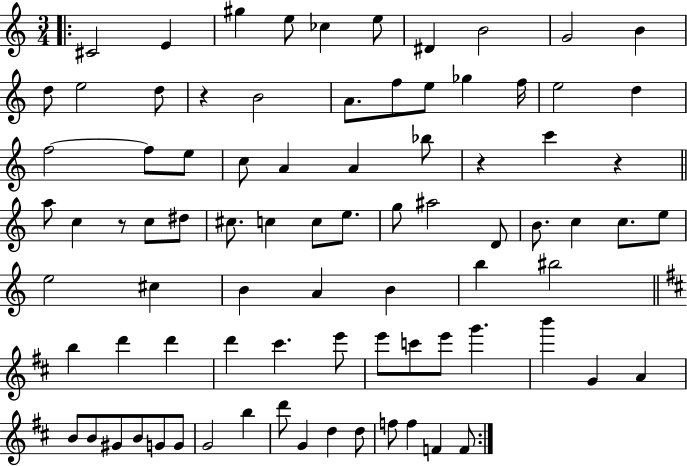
X:1
T:
M:3/4
L:1/8
K:C
|: ^C4 E2 | ^g2 e _c2 e | ^D2 B4 | G4 B2 |
d e4 d | z2 B4 | A3/2 f e _g2 f/2 | e4 d2 |
f4- f e | c A2 A2 _b | z2 c'2 z2 ||
K:C
a c2 z c ^d | ^c3/2 =c2 =c e3/2 | g ^a4 D | B3/2 c2 c3/2 e |
e4 ^c2 | B2 A2 B2 | b2 ^b4 ||
K:D
b2 d'2 d'2 | d'2 c'3 e' | e' =c' e' g'3 | b'2 G2 A2 |
B B ^G B =G =G | G4 b2 | d' G2 d2 d | =f =f2 =F2 =F :|